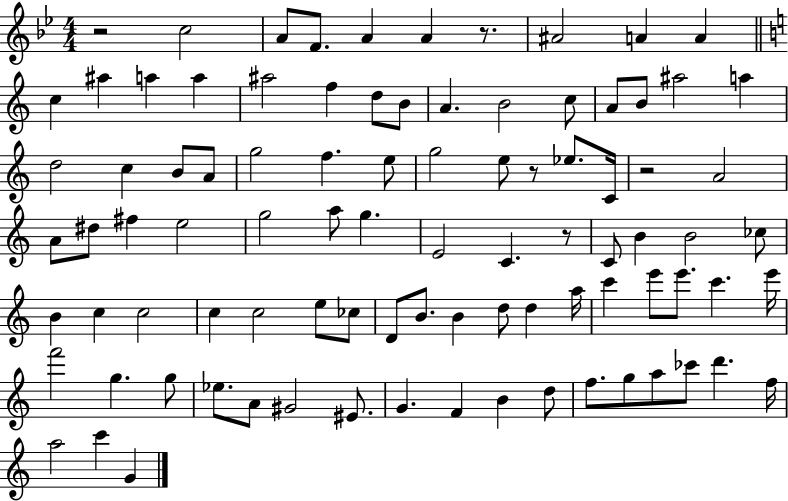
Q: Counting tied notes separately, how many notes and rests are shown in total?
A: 91